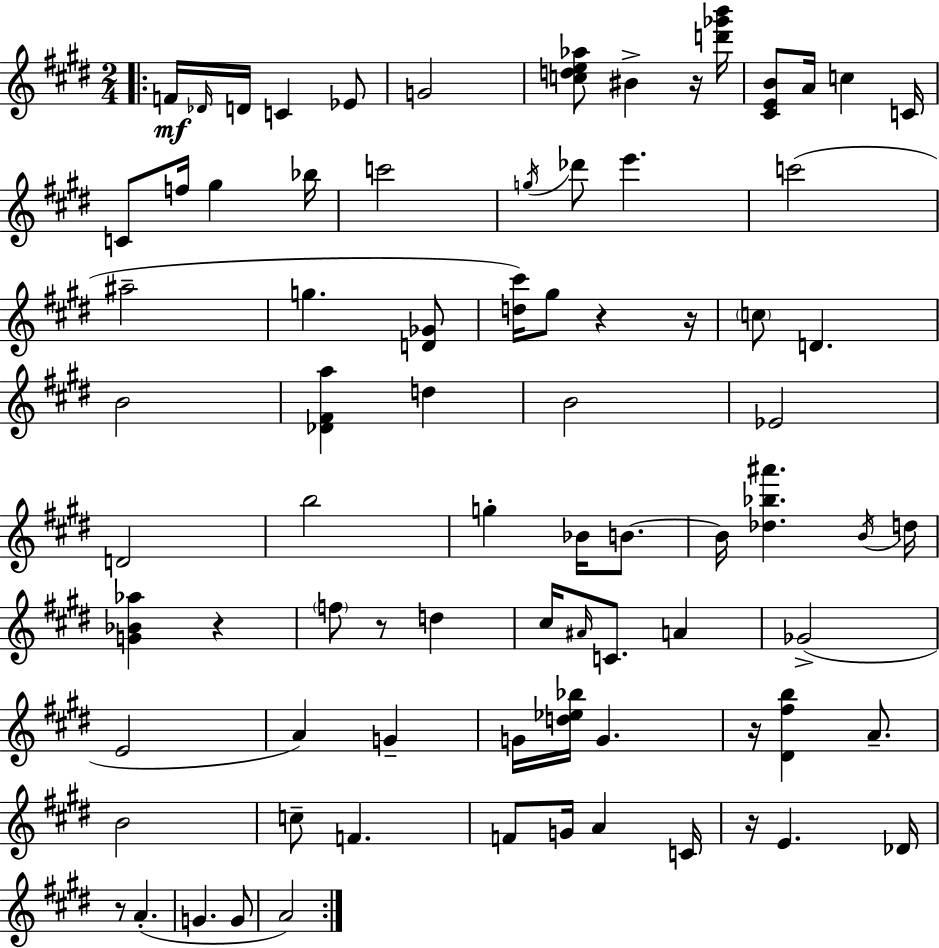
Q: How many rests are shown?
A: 8